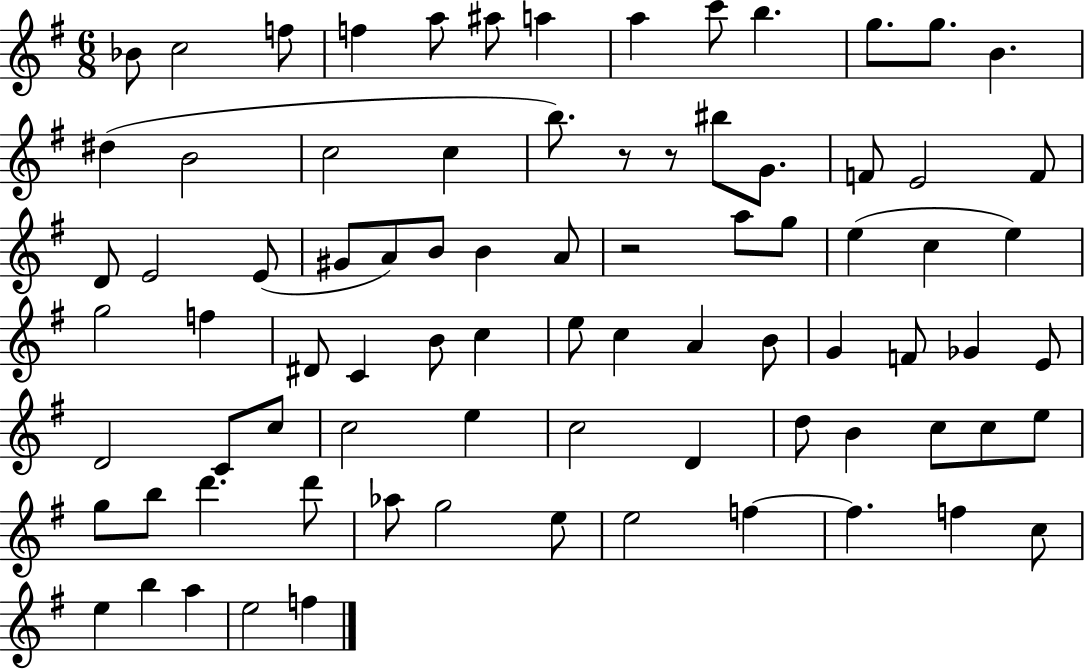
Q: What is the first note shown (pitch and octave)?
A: Bb4